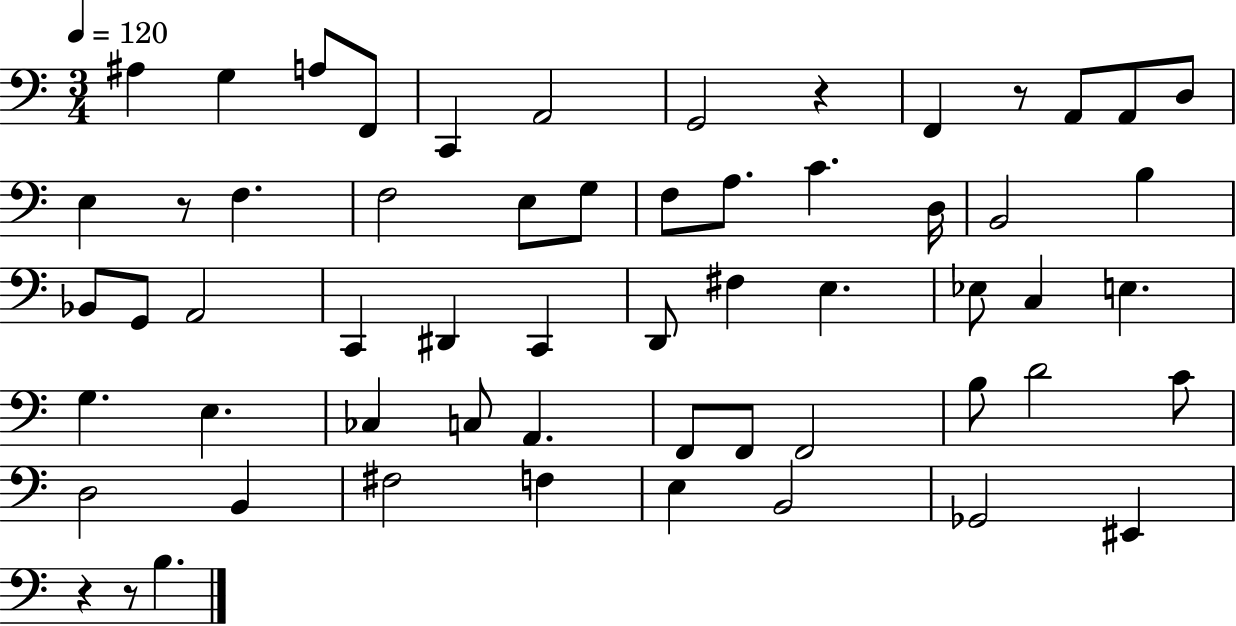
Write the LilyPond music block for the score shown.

{
  \clef bass
  \numericTimeSignature
  \time 3/4
  \key c \major
  \tempo 4 = 120
  ais4 g4 a8 f,8 | c,4 a,2 | g,2 r4 | f,4 r8 a,8 a,8 d8 | \break e4 r8 f4. | f2 e8 g8 | f8 a8. c'4. d16 | b,2 b4 | \break bes,8 g,8 a,2 | c,4 dis,4 c,4 | d,8 fis4 e4. | ees8 c4 e4. | \break g4. e4. | ces4 c8 a,4. | f,8 f,8 f,2 | b8 d'2 c'8 | \break d2 b,4 | fis2 f4 | e4 b,2 | ges,2 eis,4 | \break r4 r8 b4. | \bar "|."
}